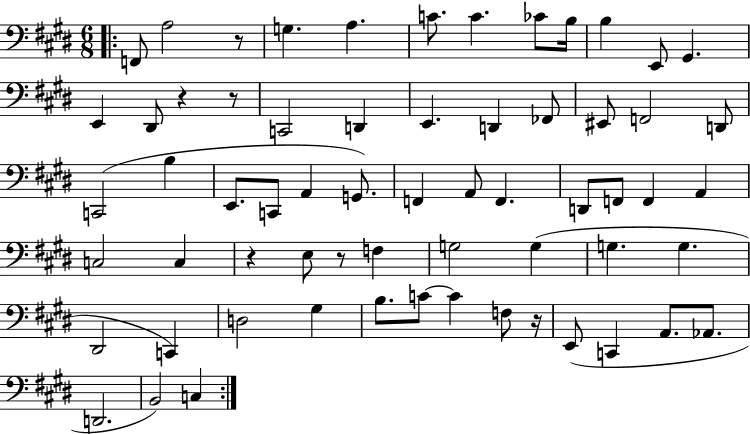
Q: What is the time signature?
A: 6/8